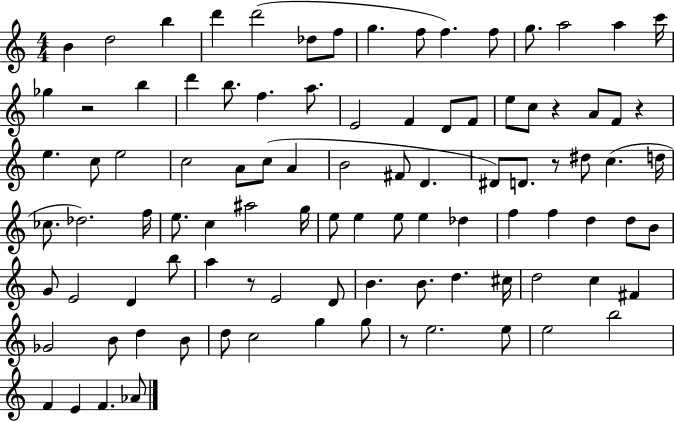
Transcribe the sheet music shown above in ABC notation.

X:1
T:
M:4/4
L:1/8
K:C
B2 d4 b2 | d'2 (d'4 _d f | g3 f f3) f | g3/2 a4 a2 c'/2 |
_g2 z4 b2 | d'2 b3/2 f3 a3/2 | E4 F2 D F | e c z2 A F z2 |
e3 c e4 | c4 A (c A2 | B4 ^F D3 | ^D) =D3/2 z ^d (c3 =d/2 |
_c3/2 _d6) f/2 | e3/2 c2 ^a4 g/2 | e e2 e e2 _d2 | f2 f2 d2 d B |
G E4 D2 b | a2 z E4 D | B3 B3/2 d3 ^c/2 | d4 c2 ^F2 |
_G4 B d2 B | d c4 g2 g | z e6 e | e4 b4 |
F2 E2 F3 _A |]